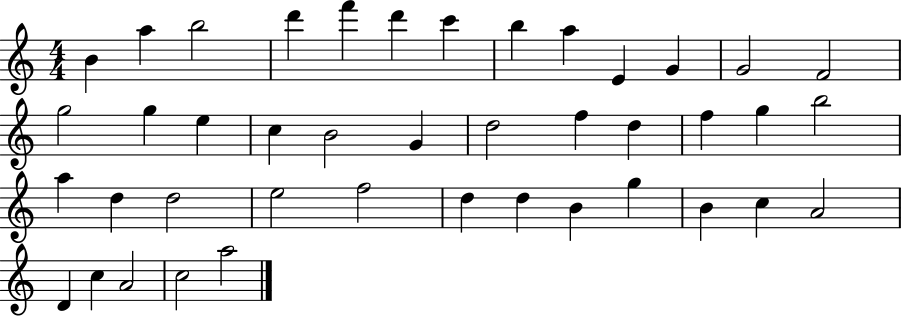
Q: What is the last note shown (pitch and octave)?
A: A5